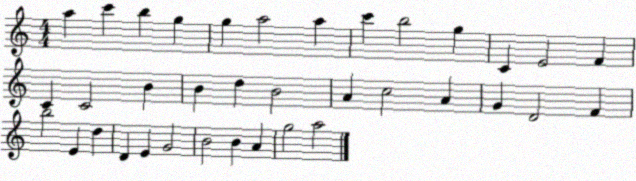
X:1
T:
M:4/4
L:1/8
K:C
a2 c'2 b2 g2 | g2 a4 a2 | c'2 b4 g2 | C2 E4 F2 |
C2 C4 B2 | B2 d2 B4 | A2 c4 A2 | G2 D4 F2 |
b4 E2 d2 | D2 E2 G4 | B4 B2 A2 | g4 a4 |]